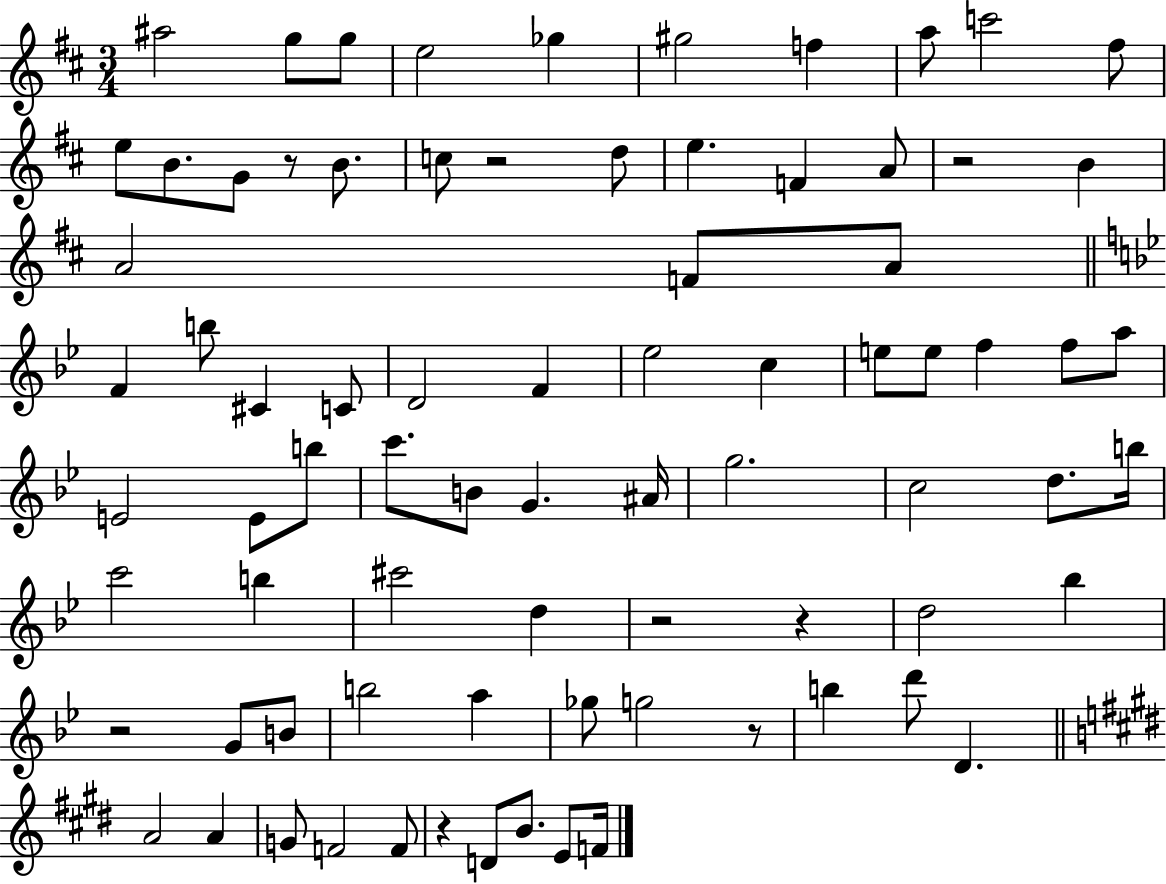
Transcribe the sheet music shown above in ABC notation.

X:1
T:
M:3/4
L:1/8
K:D
^a4 g g | e4 _g2 | ^g4 =f2 | a =c'4 f |
e B3/2 G z B3/2 | =c z4 d | e3 =F2 A | z4 B2 |
A4 =F A ||
K:Gm
F2 =b ^C2 =C | D4 F2 | e4 c2 | =e =e f2 f a |
=E4 =E =b | c'3/2 =B G3 ^A/2 | g6 | c4 d3/2 =b/2 |
c'4 =b2 | ^c'4 d2 | z4 z2 | d4 b2 |
z4 G =B | =b4 a2 | _g =g4 z | =b2 d' D3 ||
K:E
A4 A2 | =G =F4 =F | z2 =D B3/2 E =F/2 |]